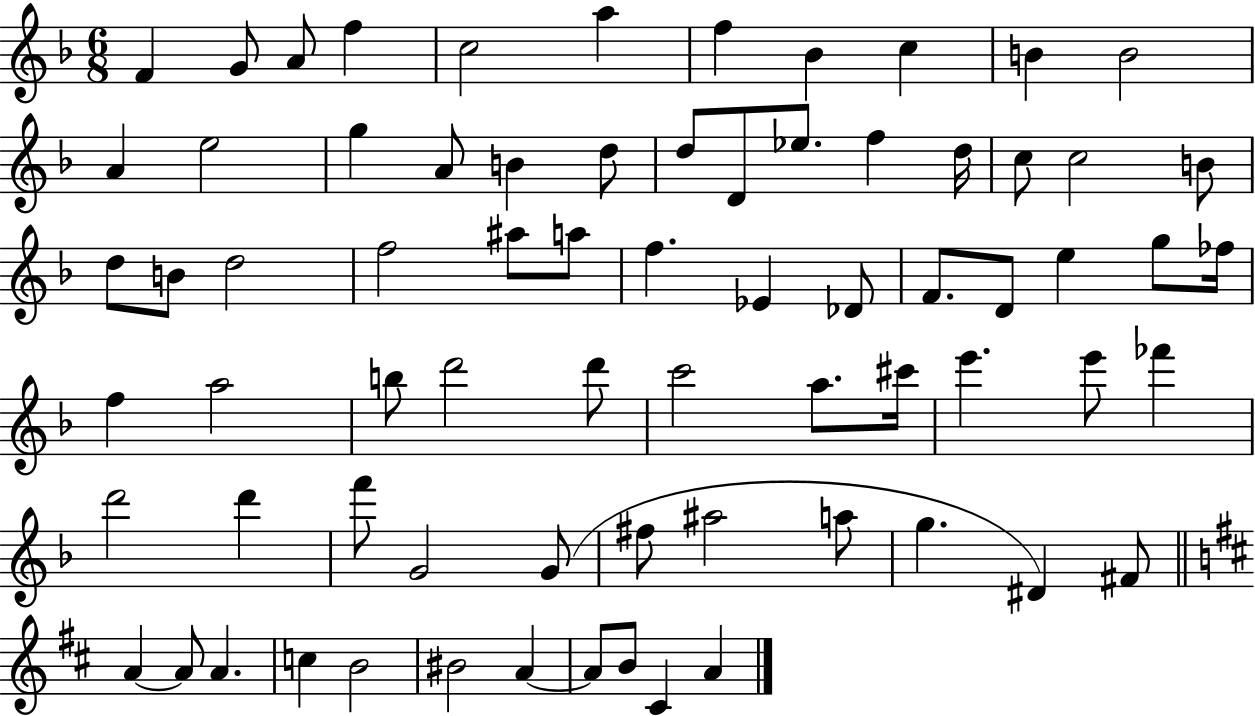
F4/q G4/e A4/e F5/q C5/h A5/q F5/q Bb4/q C5/q B4/q B4/h A4/q E5/h G5/q A4/e B4/q D5/e D5/e D4/e Eb5/e. F5/q D5/s C5/e C5/h B4/e D5/e B4/e D5/h F5/h A#5/e A5/e F5/q. Eb4/q Db4/e F4/e. D4/e E5/q G5/e Fb5/s F5/q A5/h B5/e D6/h D6/e C6/h A5/e. C#6/s E6/q. E6/e Fb6/q D6/h D6/q F6/e G4/h G4/e F#5/e A#5/h A5/e G5/q. D#4/q F#4/e A4/q A4/e A4/q. C5/q B4/h B#4/h A4/q A4/e B4/e C#4/q A4/q